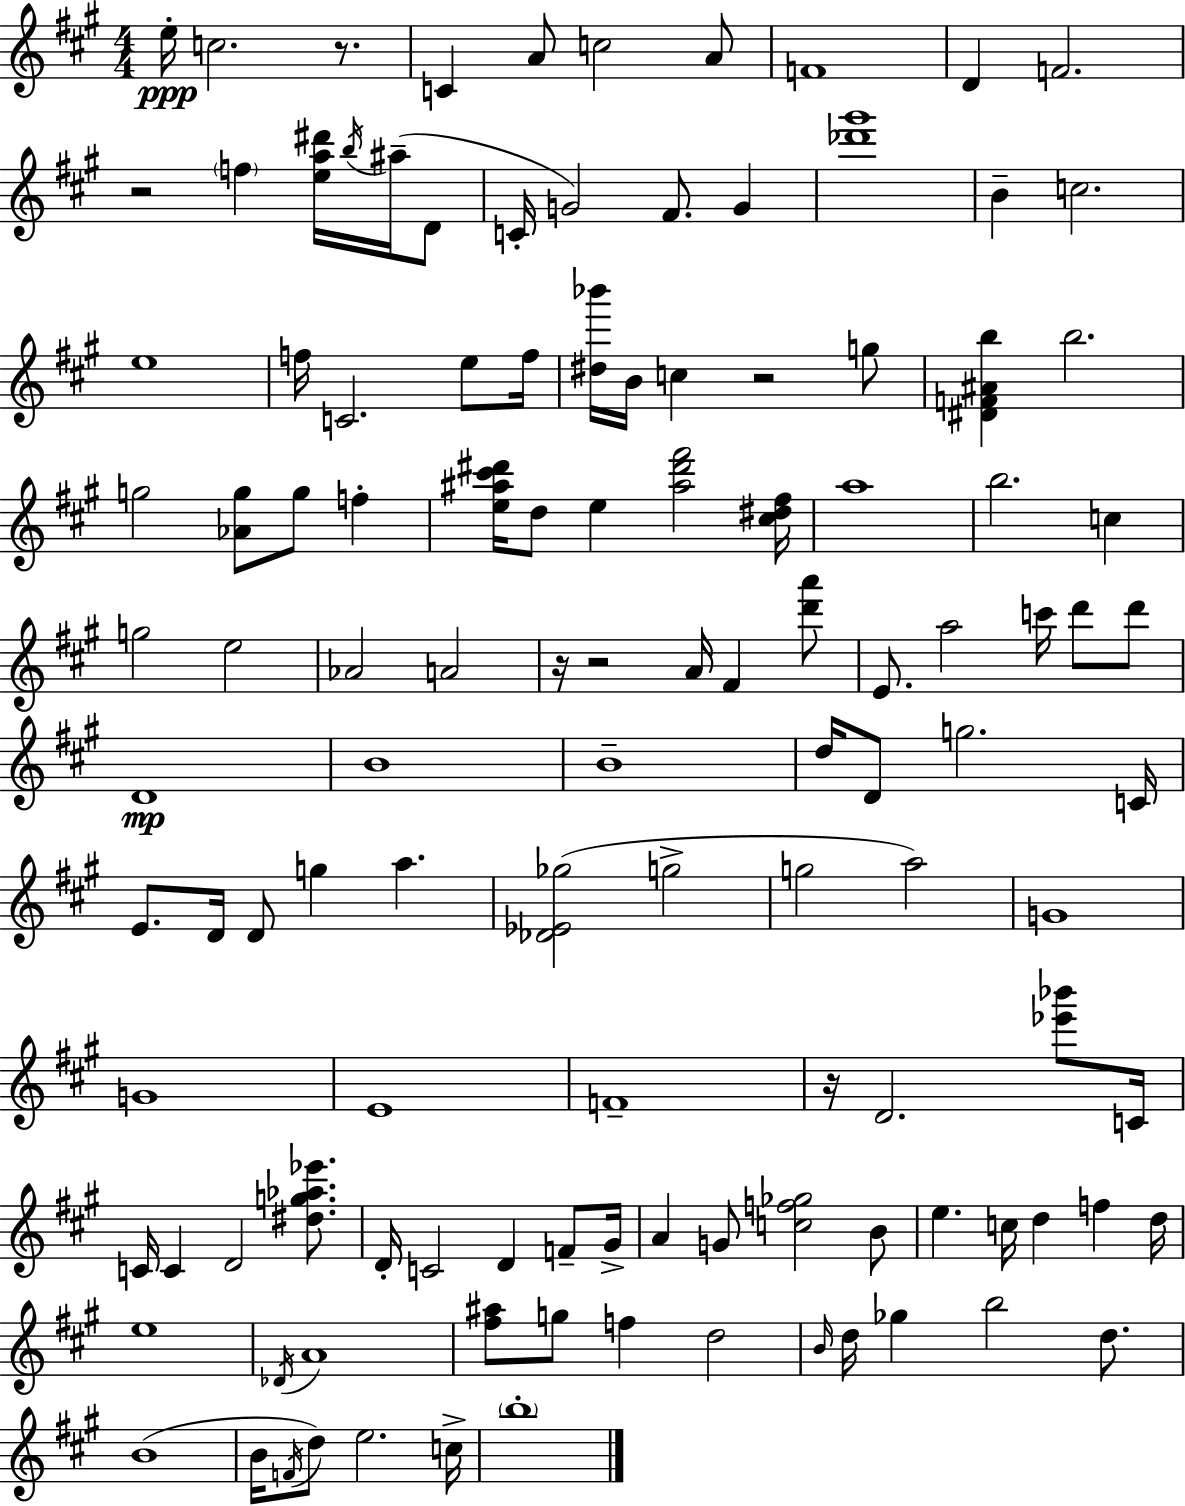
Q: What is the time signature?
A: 4/4